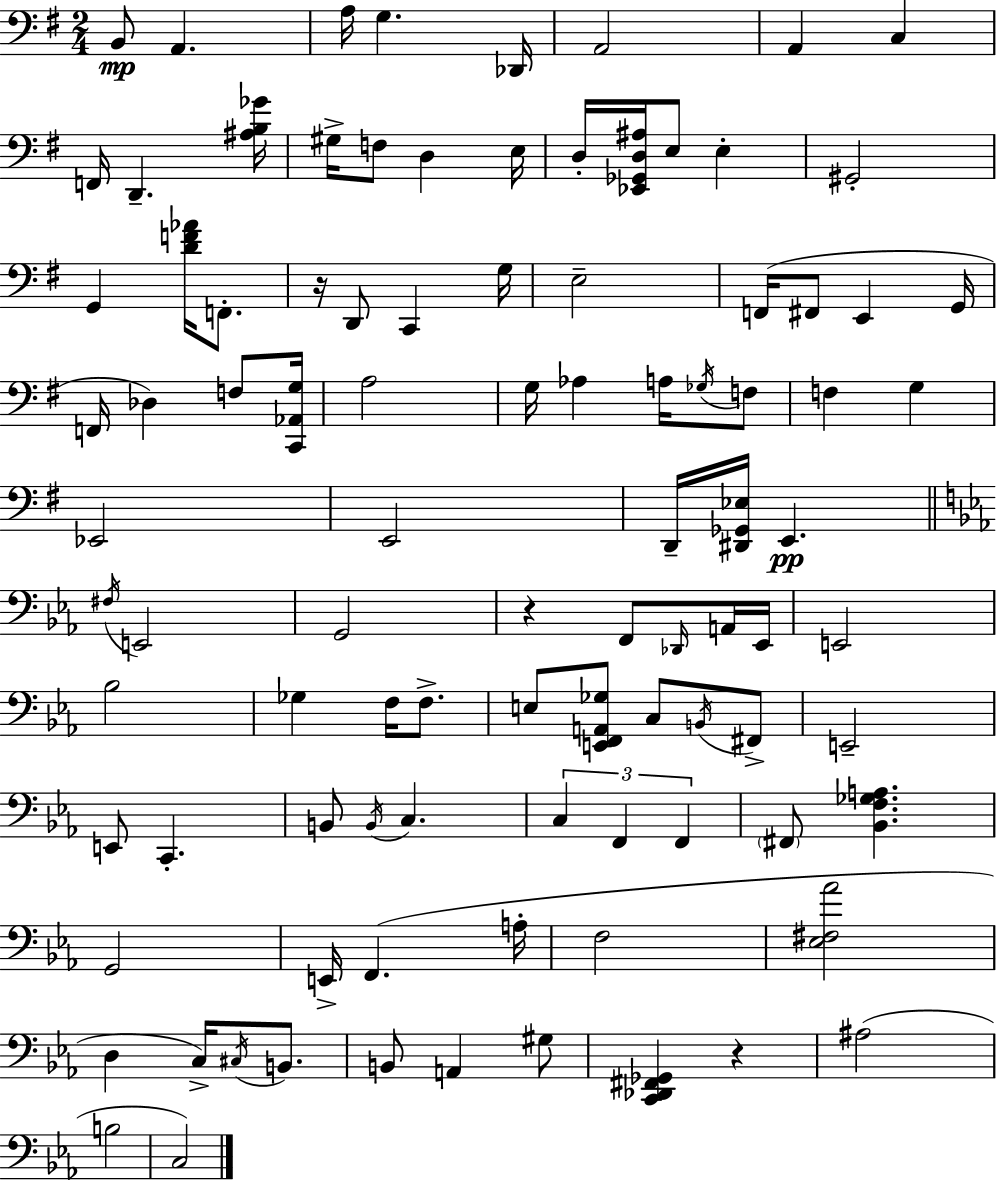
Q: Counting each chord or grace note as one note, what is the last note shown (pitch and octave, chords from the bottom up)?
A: C3